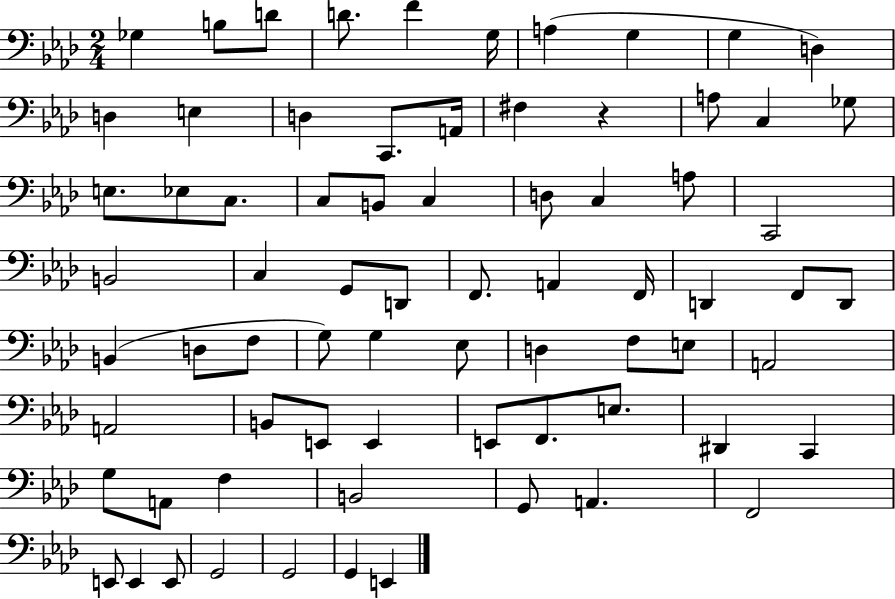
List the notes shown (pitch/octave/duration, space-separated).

Gb3/q B3/e D4/e D4/e. F4/q G3/s A3/q G3/q G3/q D3/q D3/q E3/q D3/q C2/e. A2/s F#3/q R/q A3/e C3/q Gb3/e E3/e. Eb3/e C3/e. C3/e B2/e C3/q D3/e C3/q A3/e C2/h B2/h C3/q G2/e D2/e F2/e. A2/q F2/s D2/q F2/e D2/e B2/q D3/e F3/e G3/e G3/q Eb3/e D3/q F3/e E3/e A2/h A2/h B2/e E2/e E2/q E2/e F2/e. E3/e. D#2/q C2/q G3/e A2/e F3/q B2/h G2/e A2/q. F2/h E2/e E2/q E2/e G2/h G2/h G2/q E2/q